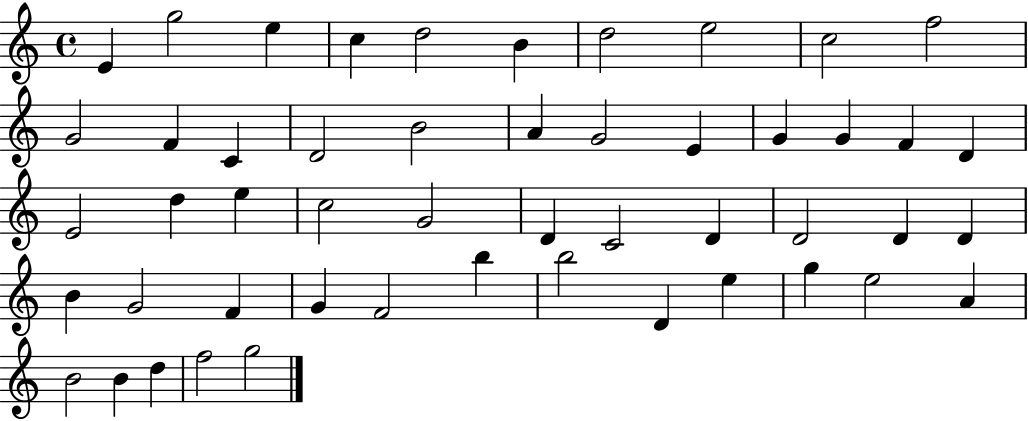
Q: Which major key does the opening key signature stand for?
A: C major